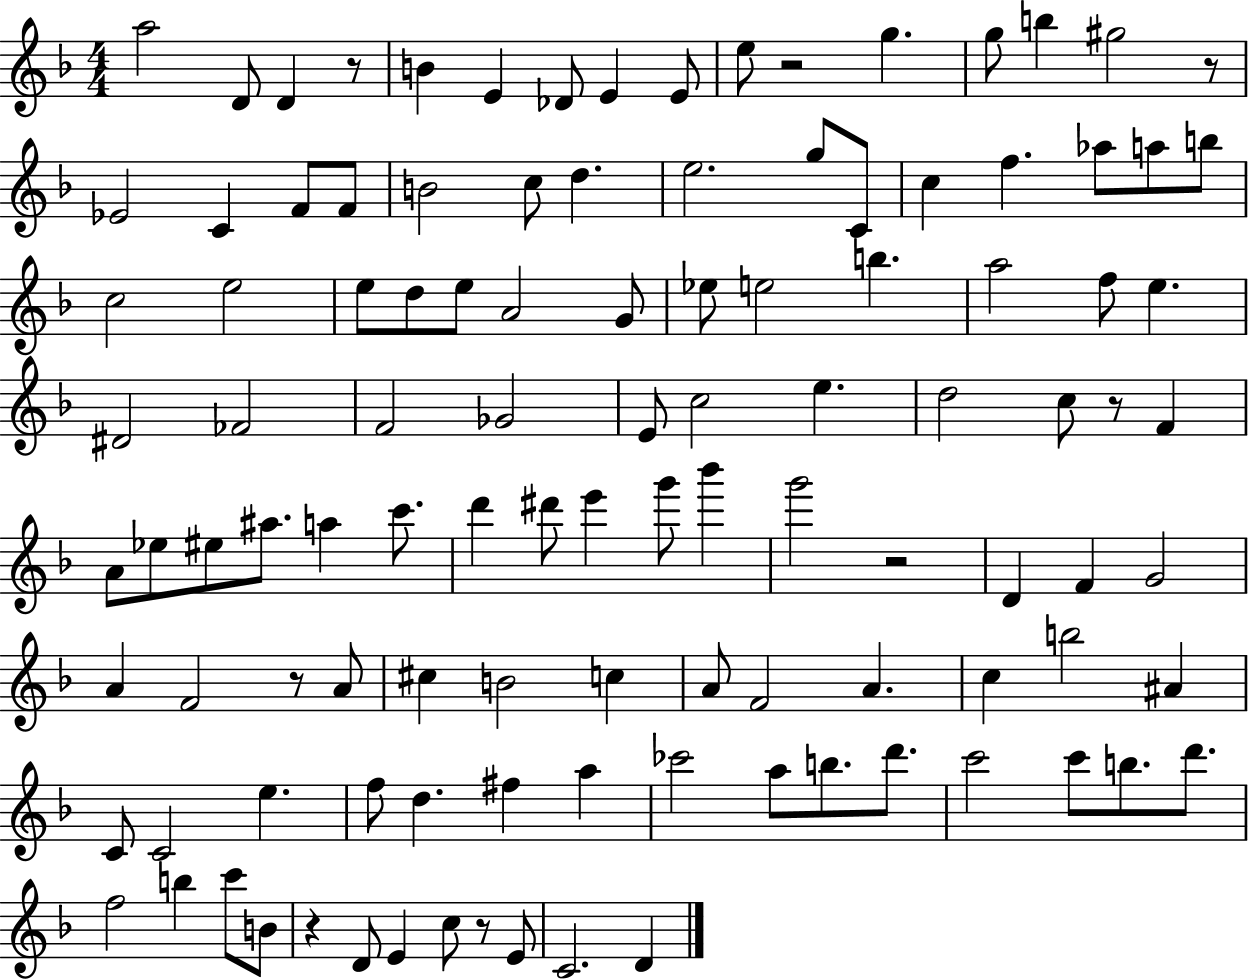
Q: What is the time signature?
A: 4/4